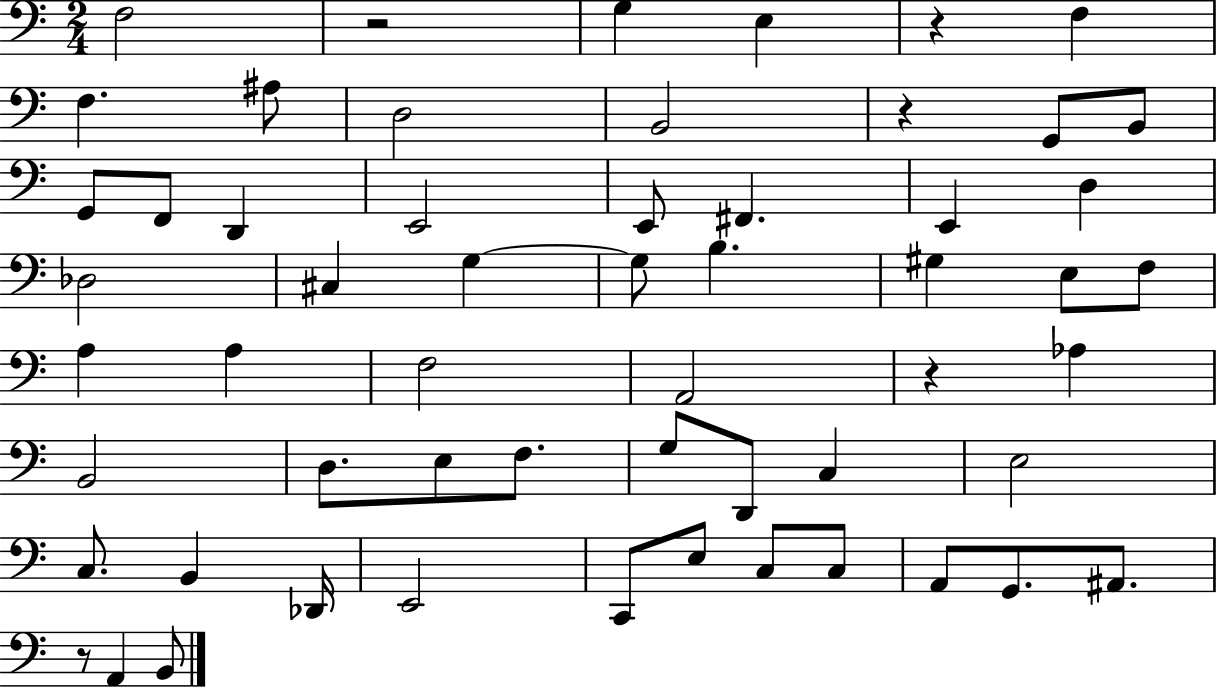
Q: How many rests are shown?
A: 5